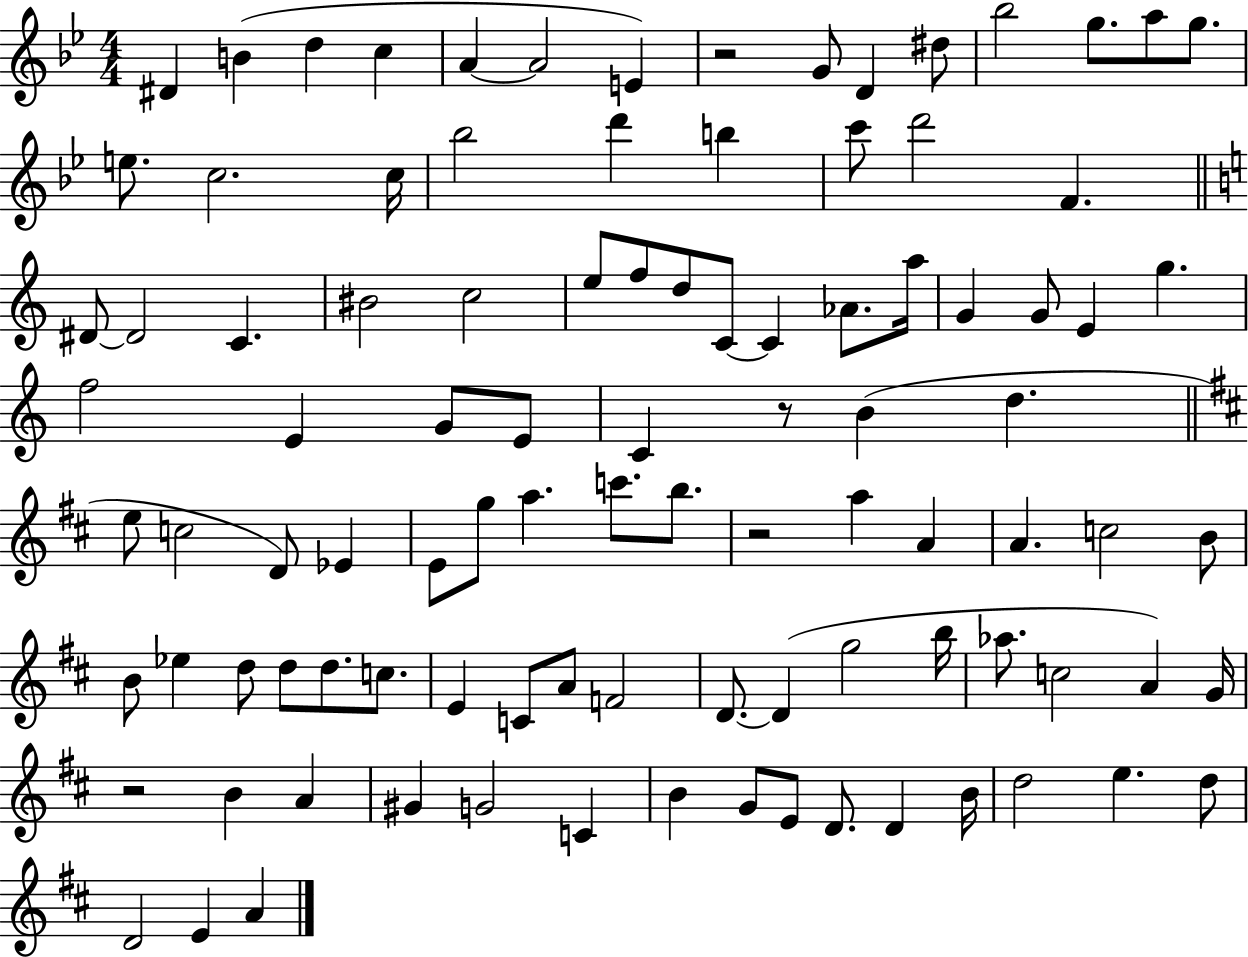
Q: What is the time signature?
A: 4/4